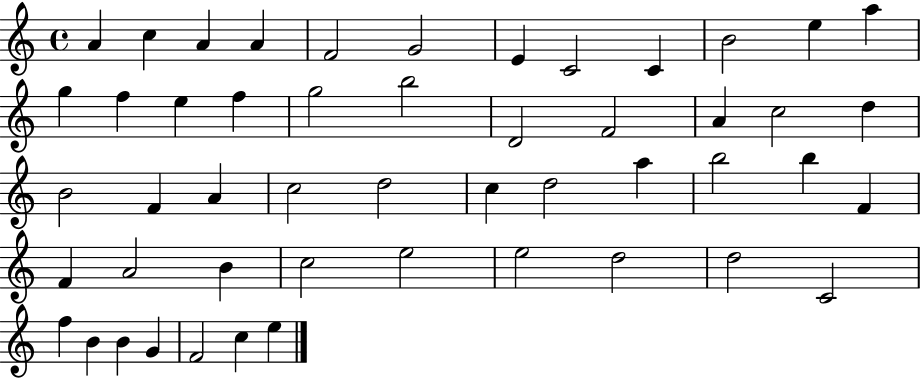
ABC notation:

X:1
T:
M:C
L:1/8
K:C
A2 c2 A2 A2 | F4 G4 | E2 C4 C2 | B4 e2 a2 |
g2 f2 e2 f2 | g4 b4 | D4 F4 | A2 c4 d2 |
B4 F2 A2 | c4 d4 | c2 d4 a2 | b4 b2 F2 |
F2 A4 B2 | c4 e4 | e4 d4 | d4 C4 |
f2 B2 B2 G2 | F4 c2 e2 |]